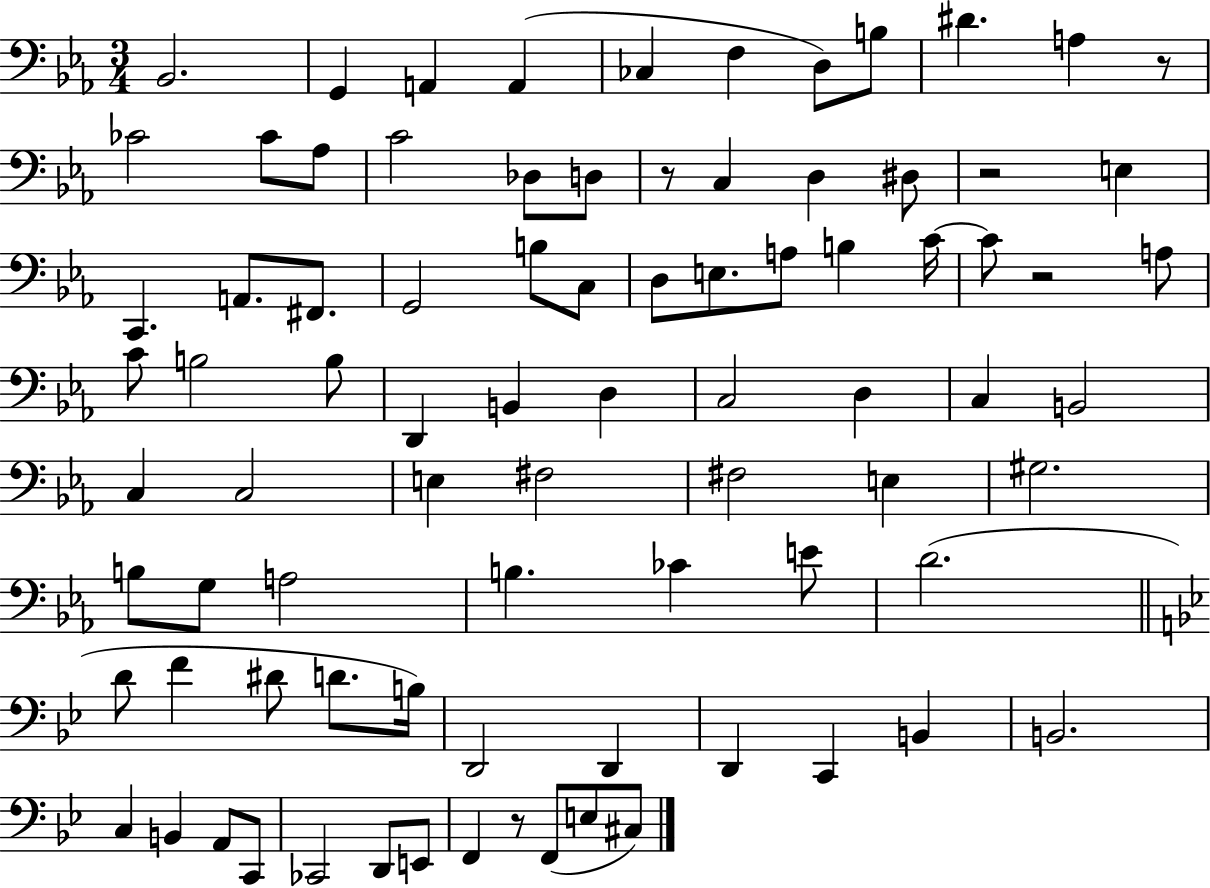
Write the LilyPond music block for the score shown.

{
  \clef bass
  \numericTimeSignature
  \time 3/4
  \key ees \major
  bes,2. | g,4 a,4 a,4( | ces4 f4 d8) b8 | dis'4. a4 r8 | \break ces'2 ces'8 aes8 | c'2 des8 d8 | r8 c4 d4 dis8 | r2 e4 | \break c,4. a,8. fis,8. | g,2 b8 c8 | d8 e8. a8 b4 c'16~ | c'8 r2 a8 | \break c'8 b2 b8 | d,4 b,4 d4 | c2 d4 | c4 b,2 | \break c4 c2 | e4 fis2 | fis2 e4 | gis2. | \break b8 g8 a2 | b4. ces'4 e'8 | d'2.( | \bar "||" \break \key g \minor d'8 f'4 dis'8 d'8. b16) | d,2 d,4 | d,4 c,4 b,4 | b,2. | \break c4 b,4 a,8 c,8 | ces,2 d,8 e,8 | f,4 r8 f,8( e8 cis8) | \bar "|."
}